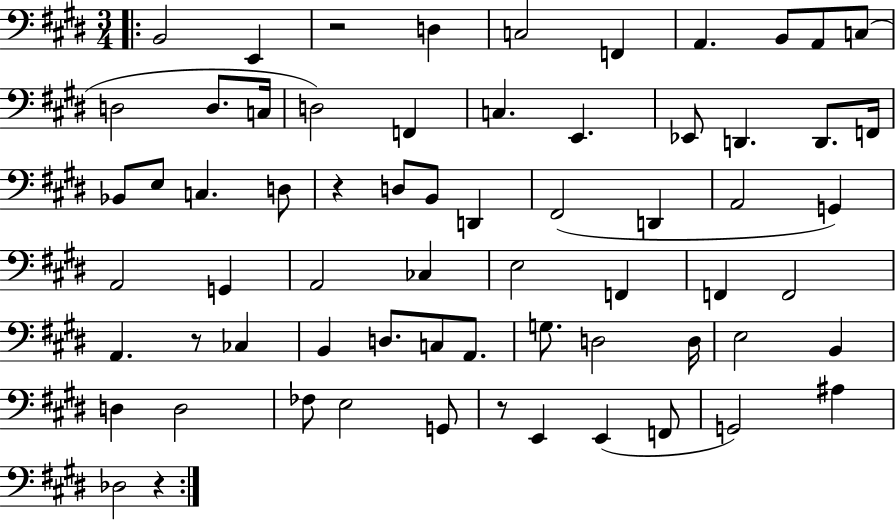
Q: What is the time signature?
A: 3/4